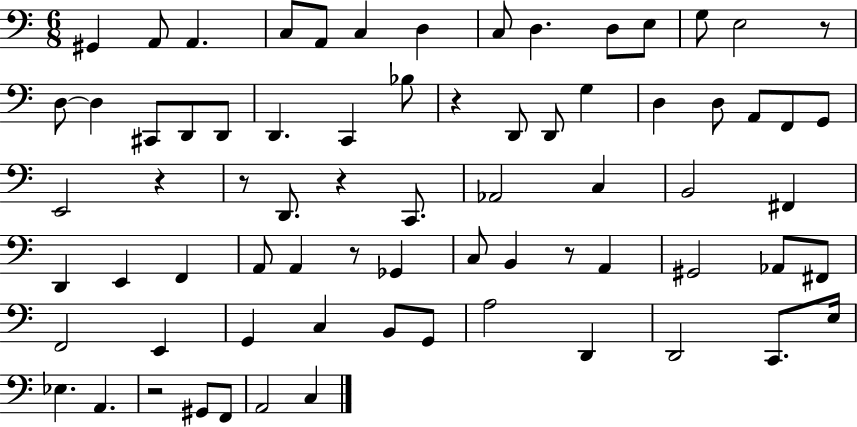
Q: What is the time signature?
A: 6/8